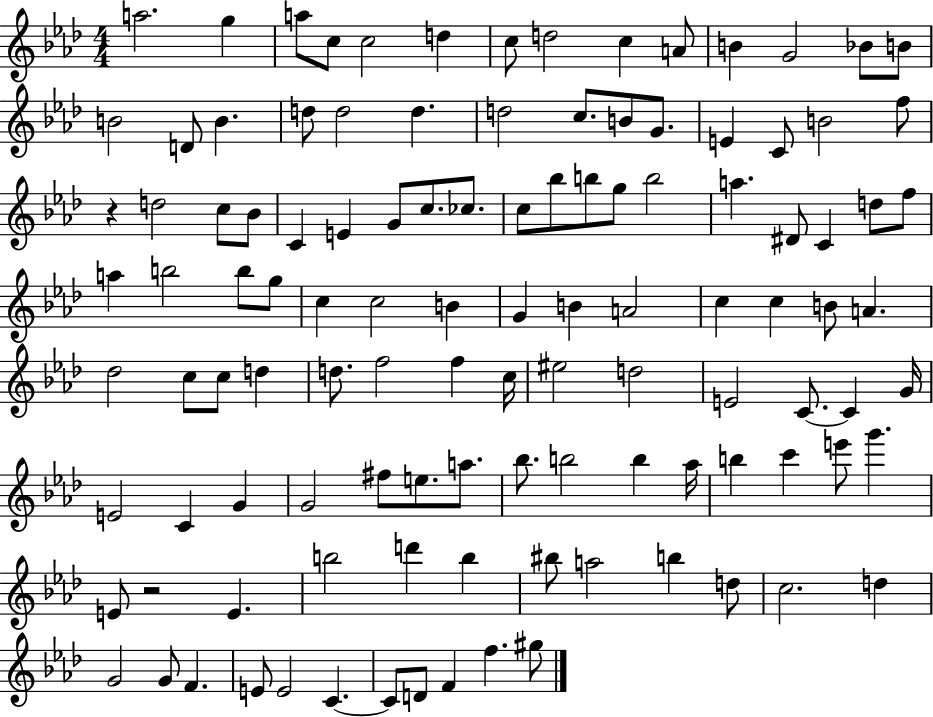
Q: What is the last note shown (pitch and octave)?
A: G#5